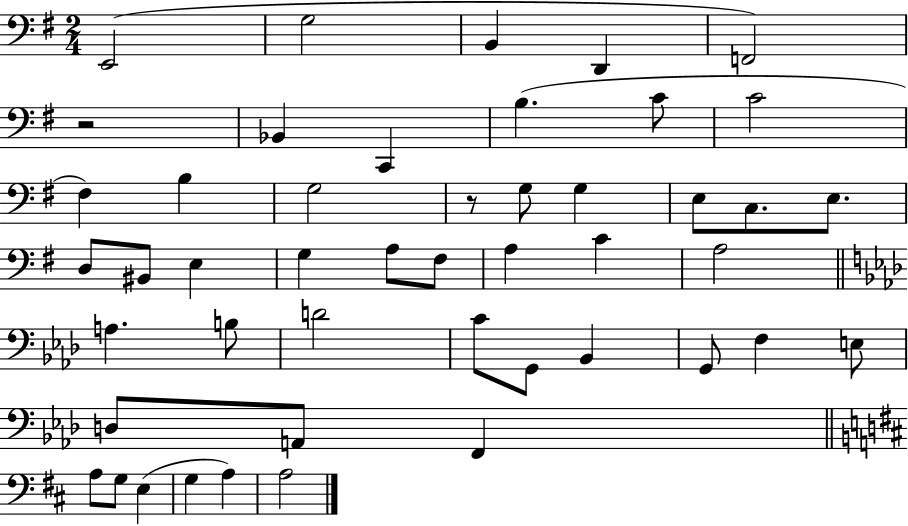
{
  \clef bass
  \numericTimeSignature
  \time 2/4
  \key g \major
  e,2( | g2 | b,4 d,4 | f,2) | \break r2 | bes,4 c,4 | b4.( c'8 | c'2 | \break fis4) b4 | g2 | r8 g8 g4 | e8 c8. e8. | \break d8 bis,8 e4 | g4 a8 fis8 | a4 c'4 | a2 | \break \bar "||" \break \key aes \major a4. b8 | d'2 | c'8 g,8 bes,4 | g,8 f4 e8 | \break d8 a,8 f,4 | \bar "||" \break \key d \major a8 g8 e4( | g4 a4) | a2 | \bar "|."
}